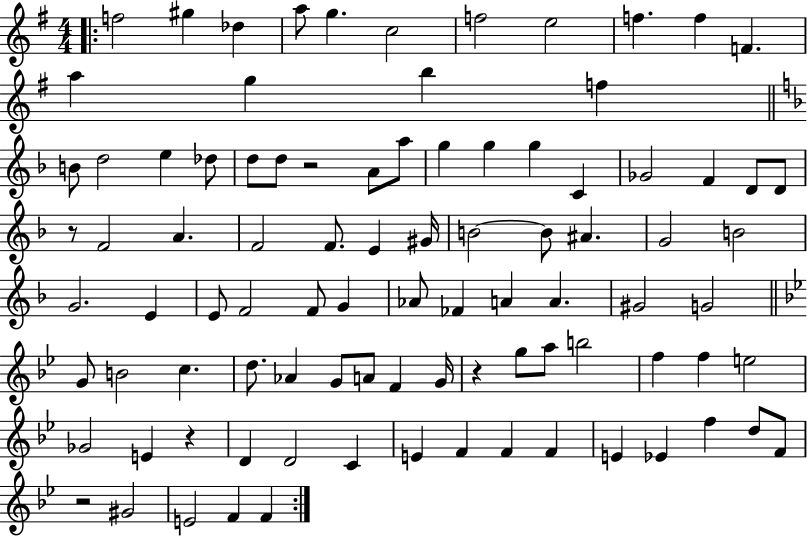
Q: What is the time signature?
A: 4/4